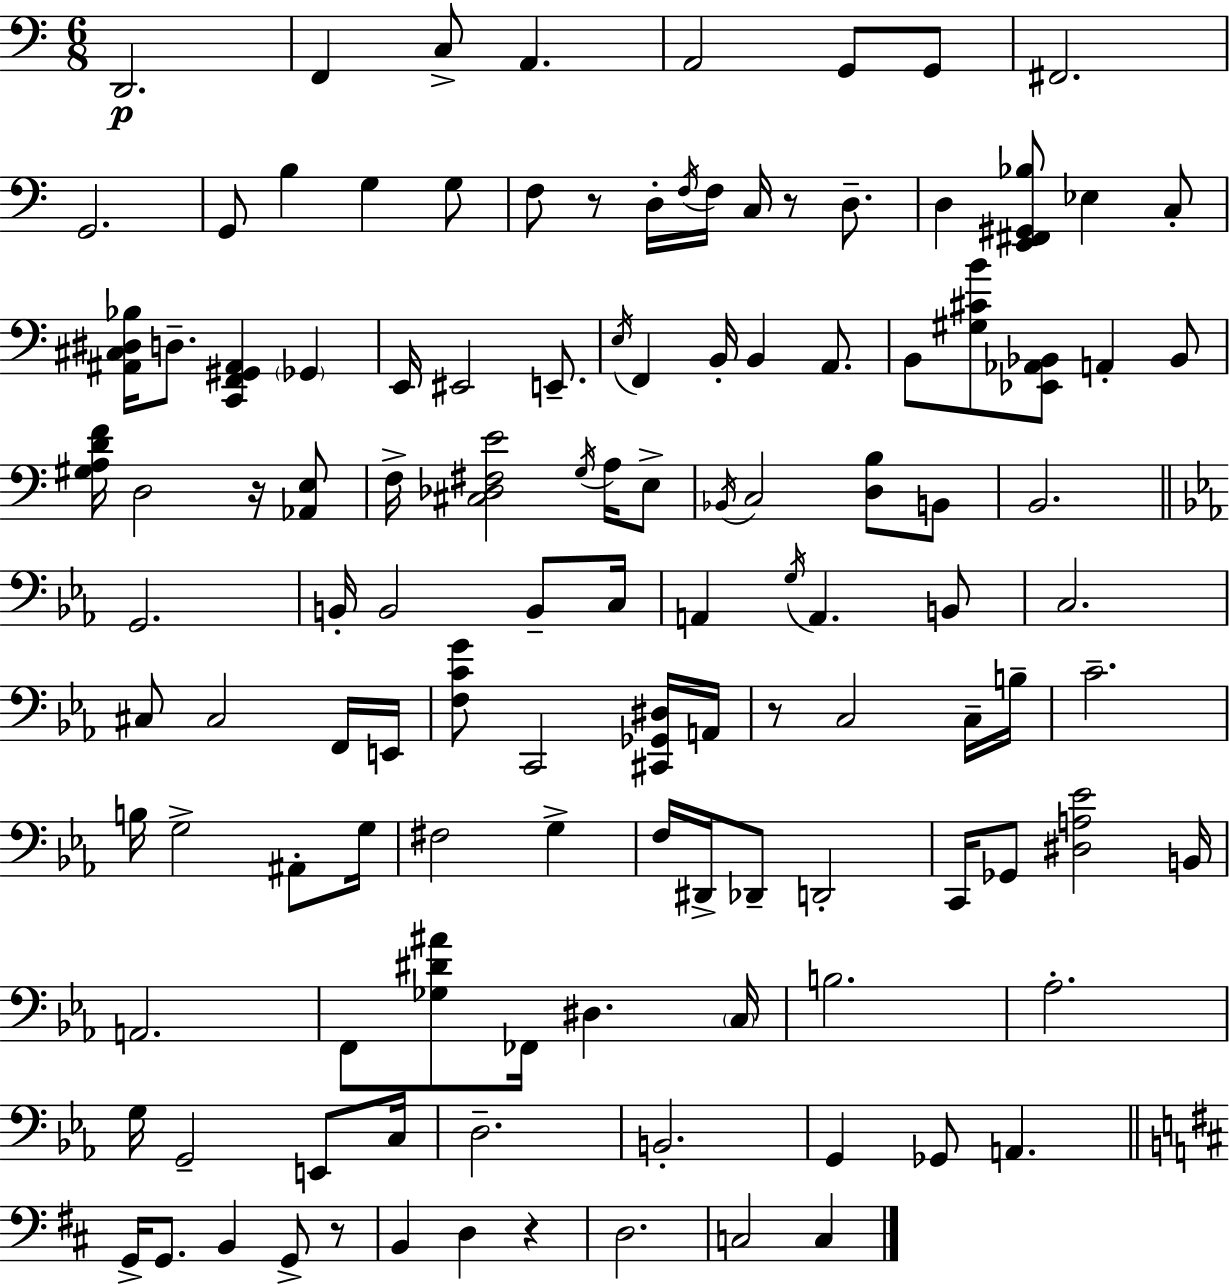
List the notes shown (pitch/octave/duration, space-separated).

D2/h. F2/q C3/e A2/q. A2/h G2/e G2/e F#2/h. G2/h. G2/e B3/q G3/q G3/e F3/e R/e D3/s {F3/s} F3/s C3/s R/e D3/e. D3/q [E2,F#2,G#2,Bb3]/e Eb3/q C3/e [A#2,C#3,D#3,Bb3]/s D3/e. [C2,F2,G#2,A#2]/q Gb2/q E2/s E#2/h E2/e. {E3/s} F2/q B2/s B2/q A2/e. B2/e [G#3,C#4,B4]/e [Eb2,Ab2,Bb2]/e A2/q Bb2/e [G#3,A3,D4,F4]/s D3/h R/s [Ab2,E3]/e F3/s [C#3,Db3,F#3,E4]/h {G3/s} A3/s E3/e {Bb2/s} C3/h [D3,B3]/e B2/e B2/h. G2/h. B2/s B2/h B2/e C3/s A2/q {G3/s} A2/q. B2/e C3/h. C#3/e C#3/h F2/s E2/s [F3,C4,G4]/e C2/h [C#2,Gb2,D#3]/s A2/s R/e C3/h C3/s B3/s C4/h. B3/s G3/h A#2/e G3/s F#3/h G3/q F3/s D#2/s Db2/e D2/h C2/s Gb2/e [D#3,A3,Eb4]/h B2/s A2/h. F2/e [Gb3,D#4,A#4]/e Fb2/s D#3/q. C3/s B3/h. Ab3/h. G3/s G2/h E2/e C3/s D3/h. B2/h. G2/q Gb2/e A2/q. G2/s G2/e. B2/q G2/e R/e B2/q D3/q R/q D3/h. C3/h C3/q